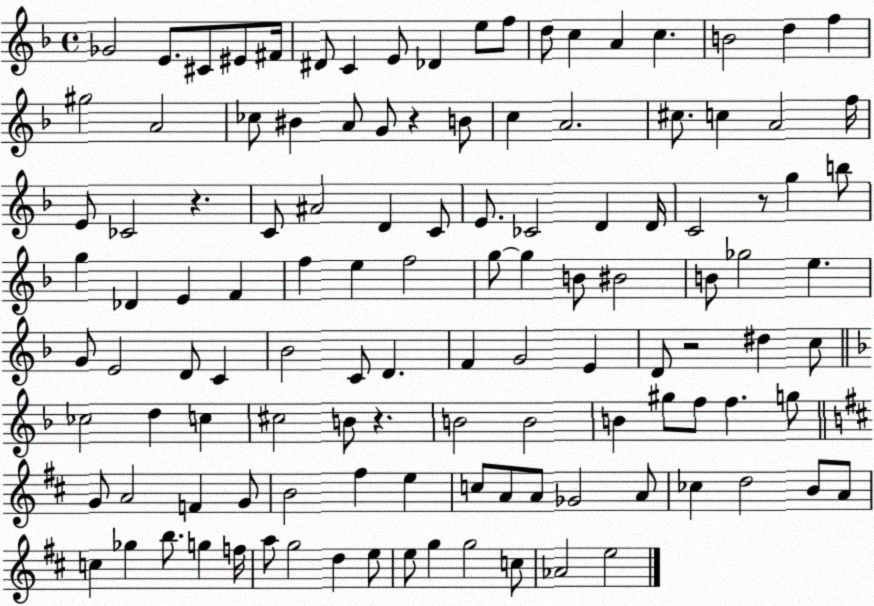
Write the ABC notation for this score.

X:1
T:
M:C
L:1/8
K:F
_G4 E3/2 ^C ^E ^F/2 | ^D C2 E _D2 e f | d c2 A2 c3 | =B4 d2 f2 |
^g4 A4 | _c ^B2 A G z2 =B | c2 A6 | ^c3/2 =c2 A4 f/2 |
E _C4 z3 | C ^A4 D2 C | E3/2 _C4 D2 D/2 | C4 z g2 =b |
g2 _D2 E2 F2 | f2 e2 f4 | g- g2 =B ^B4 | =B _g4 e3 |
G E4 D C2 | B4 C D3 | F2 G4 E2 | D z4 ^d2 c ||
K:F
_c4 d2 =c2 | ^c4 =B z3 | =B4 =B4 | =B2 ^g f f3 =g ||
K:Bm
G A4 =F2 G | B4 f2 e2 | =c A A _G4 A | _c2 d4 B A |
=c2 _g2 b3/2 =g2 =f/2 | a g4 d2 e | e g2 g4 =c | _A4 e4 |]